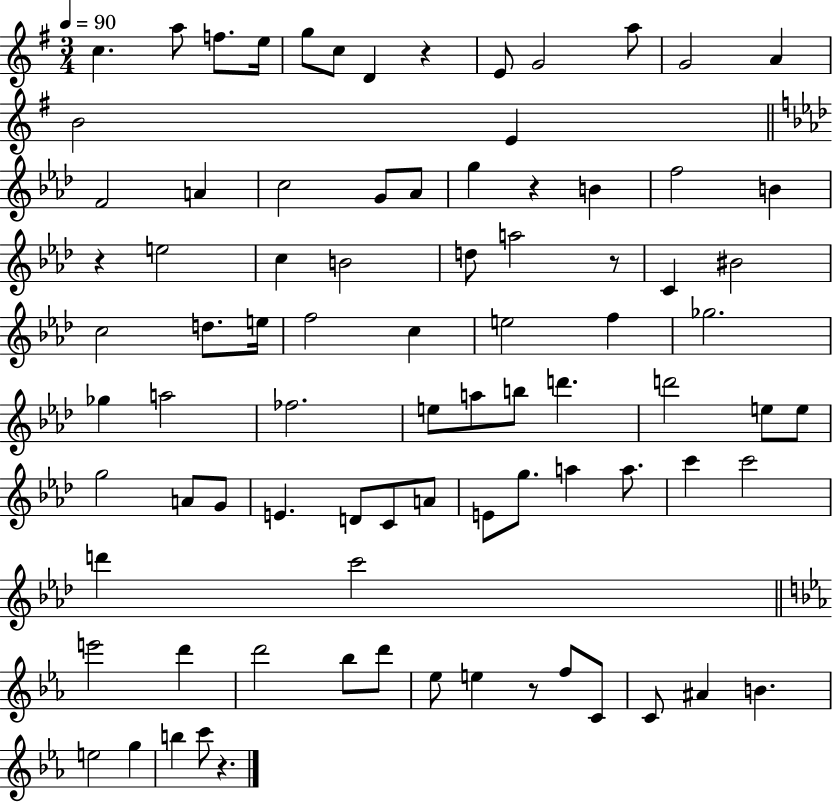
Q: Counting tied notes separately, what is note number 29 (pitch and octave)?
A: C4